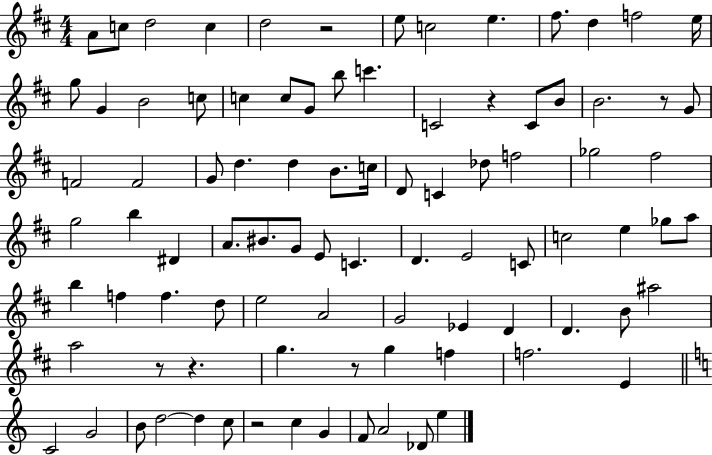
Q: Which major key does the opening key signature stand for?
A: D major